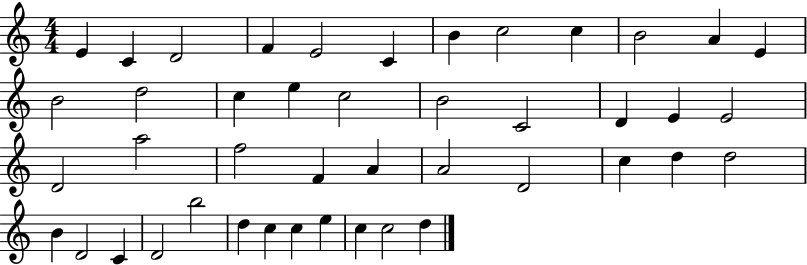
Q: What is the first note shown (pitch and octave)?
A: E4